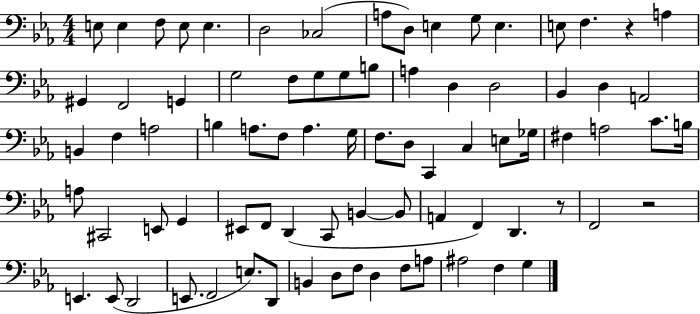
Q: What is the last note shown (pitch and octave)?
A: G3